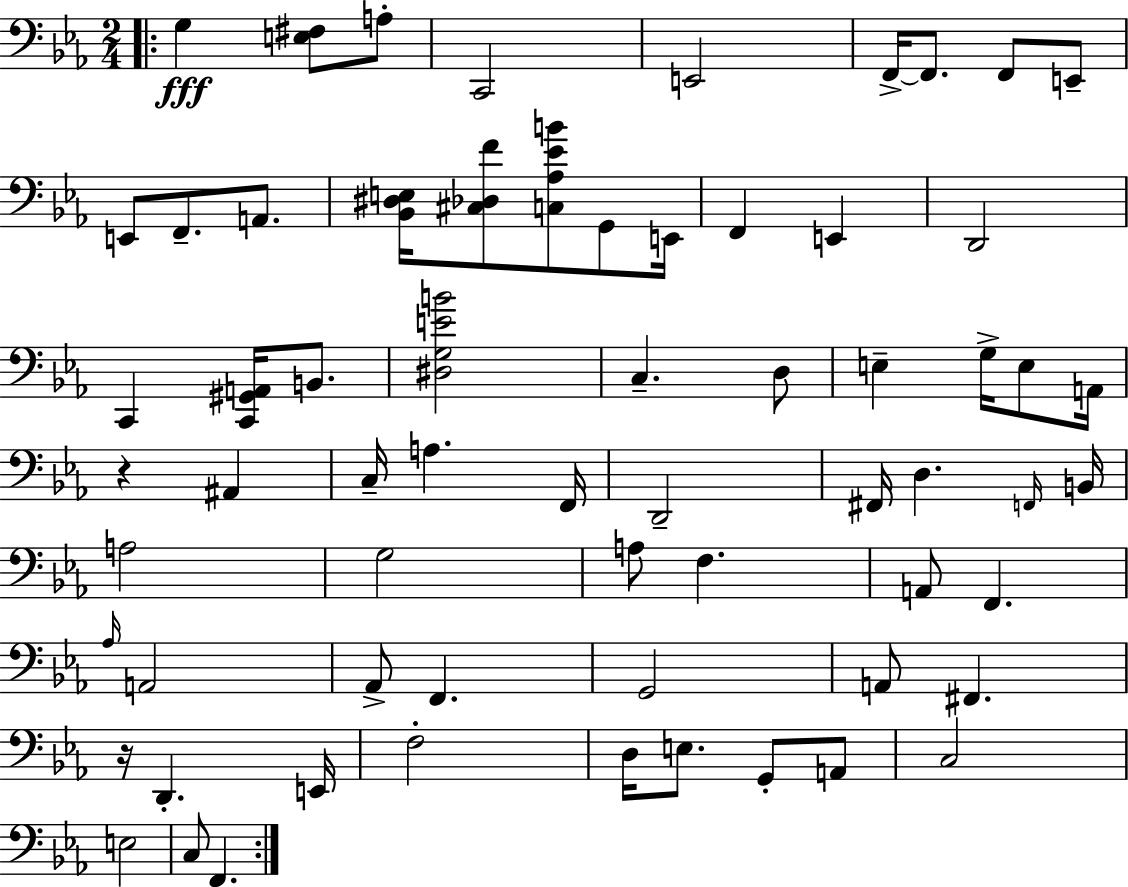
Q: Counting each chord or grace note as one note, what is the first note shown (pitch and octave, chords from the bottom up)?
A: G3